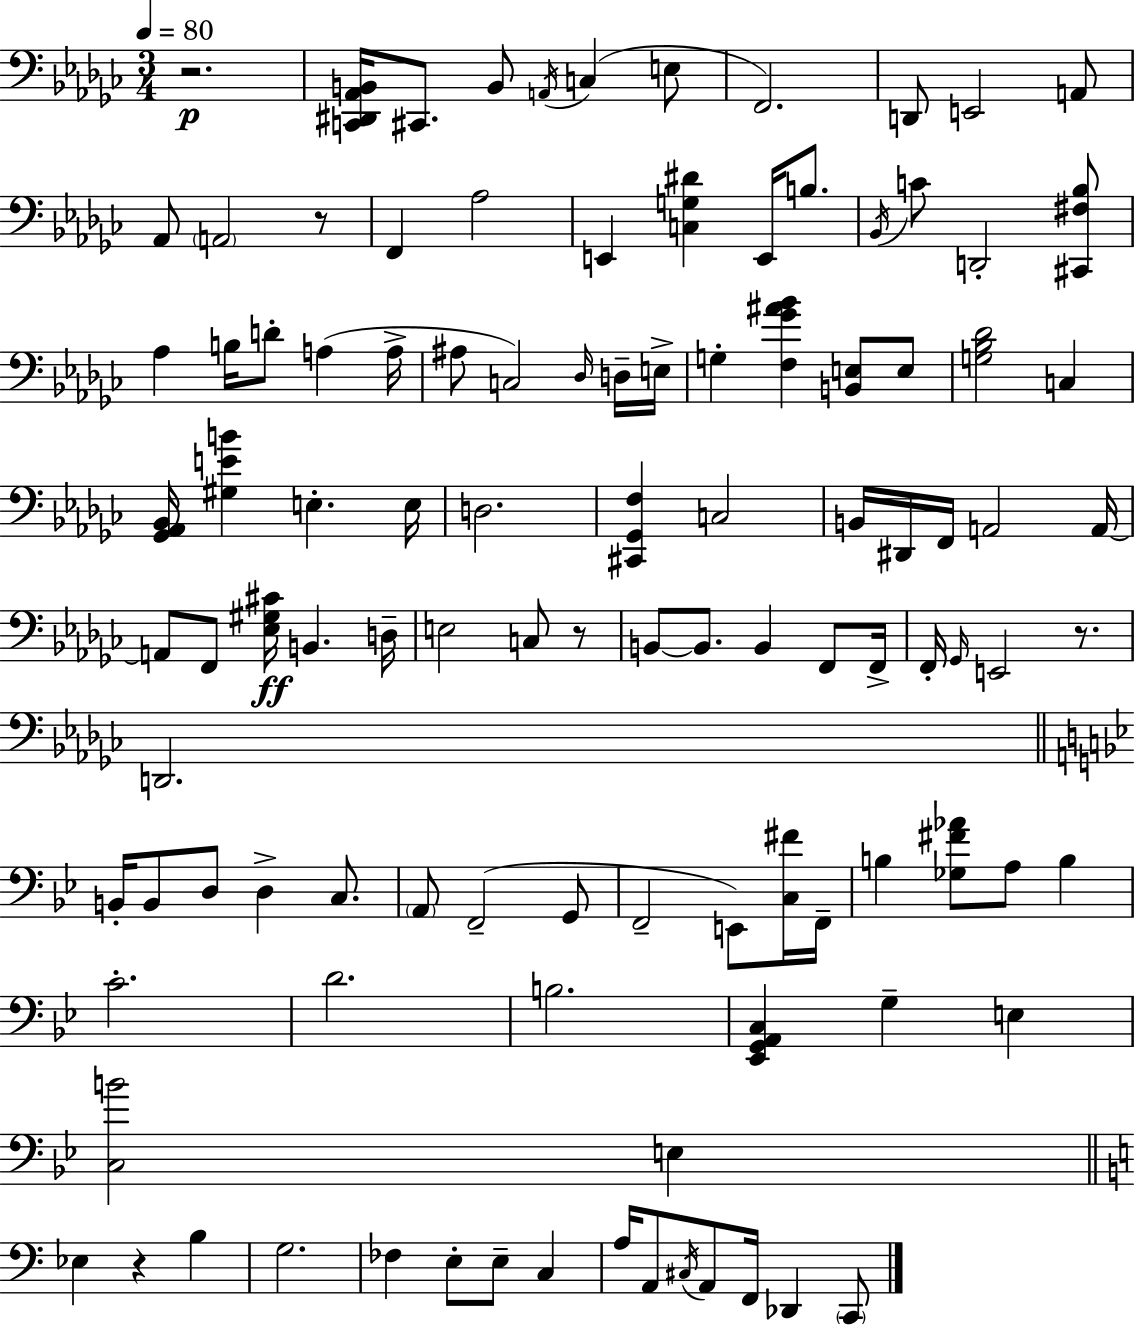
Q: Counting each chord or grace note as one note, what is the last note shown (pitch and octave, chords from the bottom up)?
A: C2